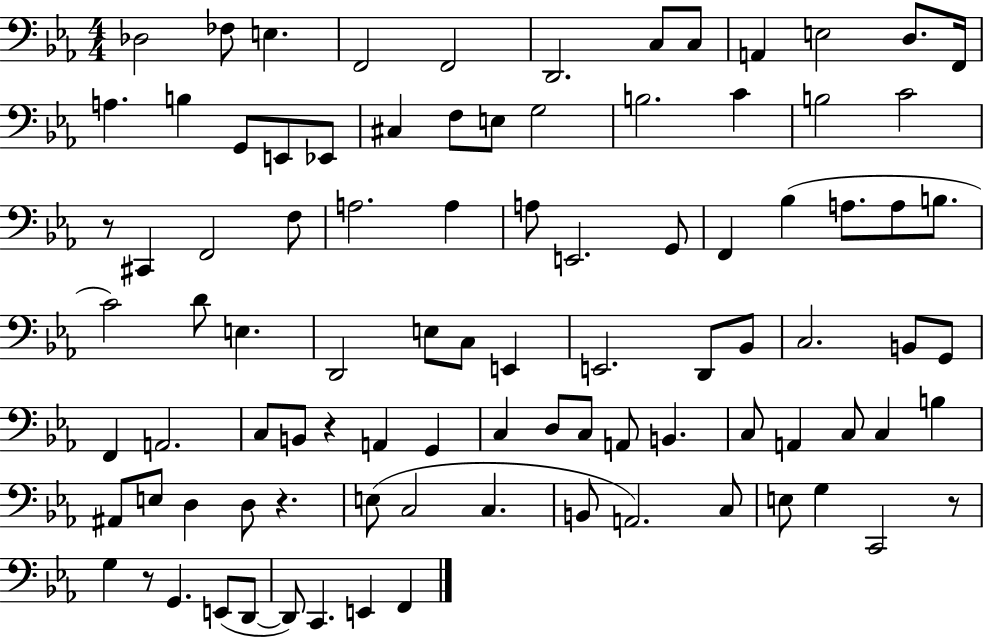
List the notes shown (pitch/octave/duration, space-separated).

Db3/h Fb3/e E3/q. F2/h F2/h D2/h. C3/e C3/e A2/q E3/h D3/e. F2/s A3/q. B3/q G2/e E2/e Eb2/e C#3/q F3/e E3/e G3/h B3/h. C4/q B3/h C4/h R/e C#2/q F2/h F3/e A3/h. A3/q A3/e E2/h. G2/e F2/q Bb3/q A3/e. A3/e B3/e. C4/h D4/e E3/q. D2/h E3/e C3/e E2/q E2/h. D2/e Bb2/e C3/h. B2/e G2/e F2/q A2/h. C3/e B2/e R/q A2/q G2/q C3/q D3/e C3/e A2/e B2/q. C3/e A2/q C3/e C3/q B3/q A#2/e E3/e D3/q D3/e R/q. E3/e C3/h C3/q. B2/e A2/h. C3/e E3/e G3/q C2/h R/e G3/q R/e G2/q. E2/e D2/e D2/e C2/q. E2/q F2/q